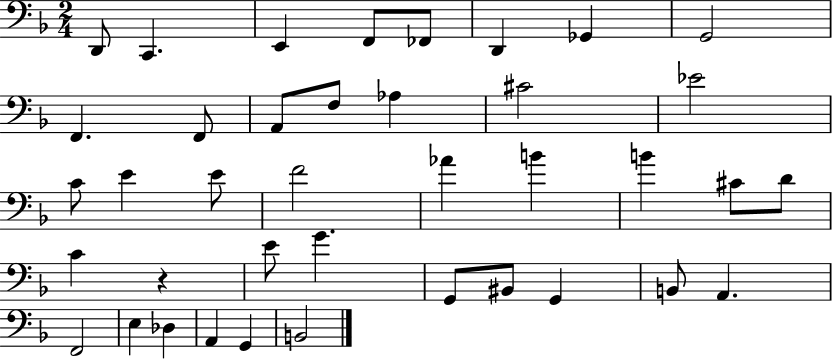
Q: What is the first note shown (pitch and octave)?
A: D2